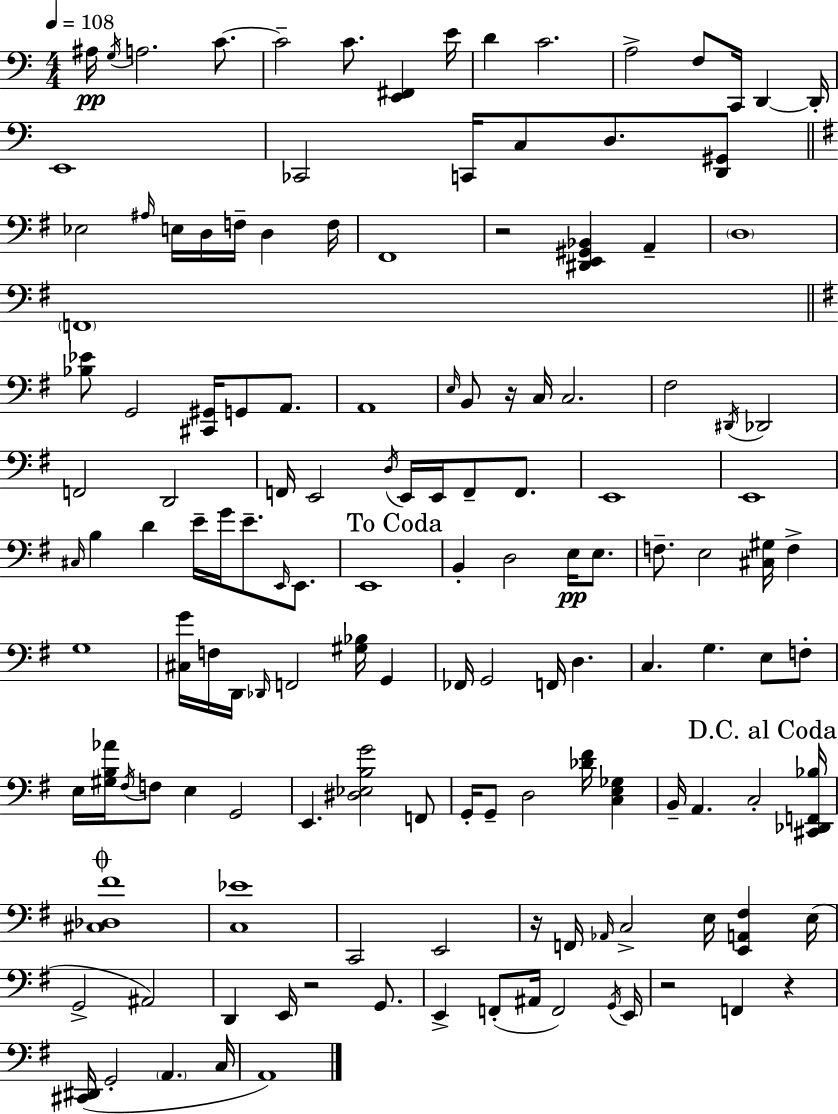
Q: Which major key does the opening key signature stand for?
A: C major